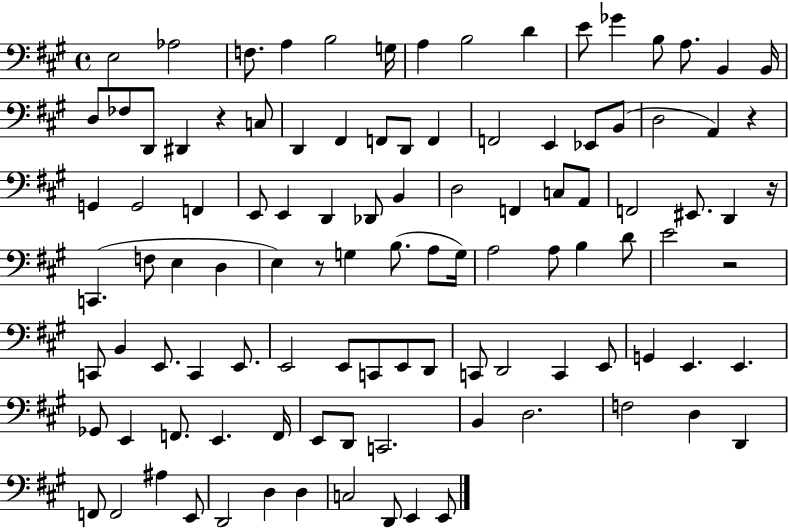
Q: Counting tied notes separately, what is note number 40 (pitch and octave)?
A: D3